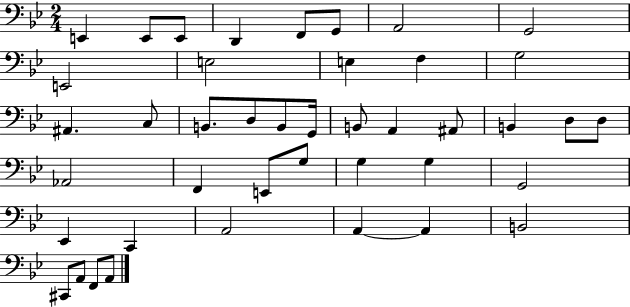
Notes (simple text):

E2/q E2/e E2/e D2/q F2/e G2/e A2/h G2/h E2/h E3/h E3/q F3/q G3/h A#2/q. C3/e B2/e. D3/e B2/e G2/s B2/e A2/q A#2/e B2/q D3/e D3/e Ab2/h F2/q E2/e G3/e G3/q G3/q G2/h Eb2/q C2/q A2/h A2/q A2/q B2/h C#2/e A2/e F2/e A2/e